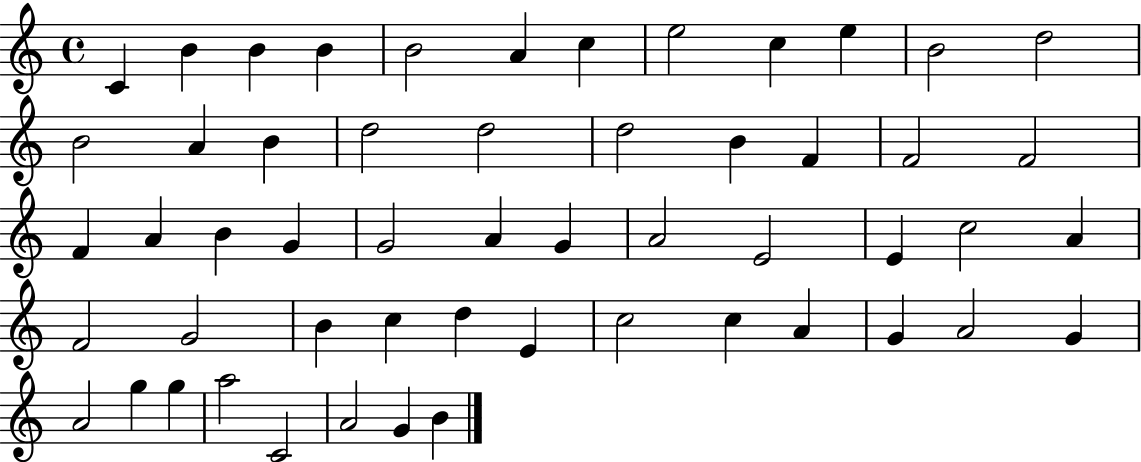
X:1
T:
M:C
L:1/8
K:C
C2 B2 B2 B2 | B4 A2 c2 | e4 c2 e2 | B4 d4 |
B4 A2 B2 | d4 d4 | d4 B2 F2 | F4 F4 |
F2 A2 B2 G2 | G4 A2 G2 | A4 E4 | E2 c4 A2 |
F4 G4 | B2 c2 d2 E2 | c4 c2 A2 | G2 A4 G2 |
A4 g2 g2 | a4 C4 | A4 G2 B2 |]